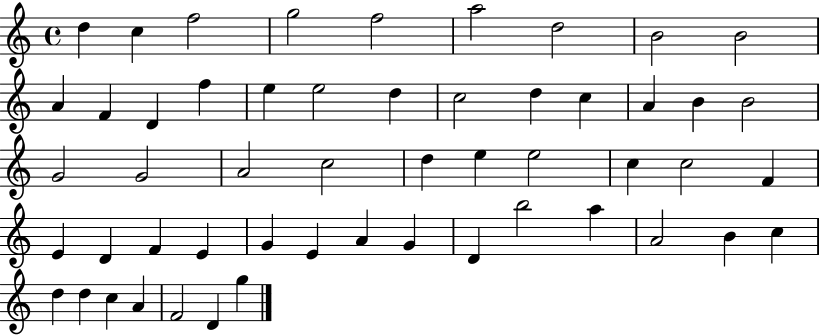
{
  \clef treble
  \time 4/4
  \defaultTimeSignature
  \key c \major
  d''4 c''4 f''2 | g''2 f''2 | a''2 d''2 | b'2 b'2 | \break a'4 f'4 d'4 f''4 | e''4 e''2 d''4 | c''2 d''4 c''4 | a'4 b'4 b'2 | \break g'2 g'2 | a'2 c''2 | d''4 e''4 e''2 | c''4 c''2 f'4 | \break e'4 d'4 f'4 e'4 | g'4 e'4 a'4 g'4 | d'4 b''2 a''4 | a'2 b'4 c''4 | \break d''4 d''4 c''4 a'4 | f'2 d'4 g''4 | \bar "|."
}